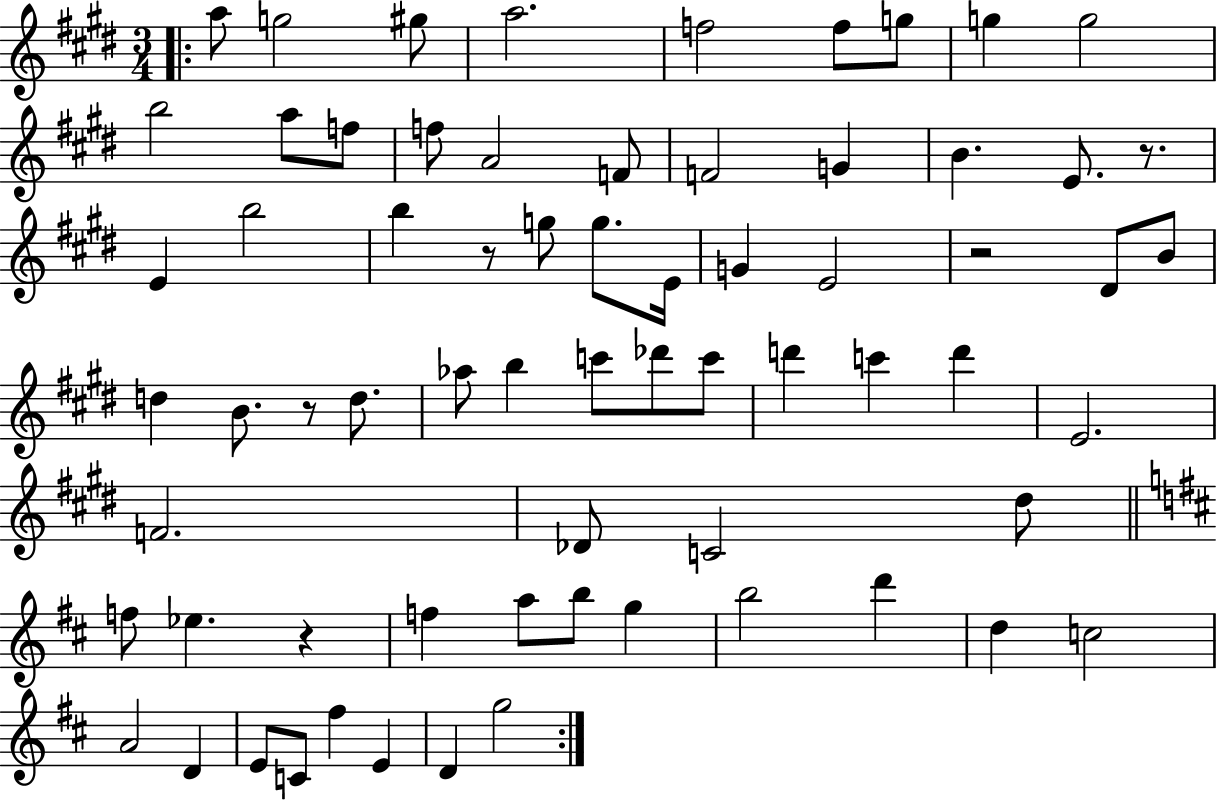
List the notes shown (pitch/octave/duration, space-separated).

A5/e G5/h G#5/e A5/h. F5/h F5/e G5/e G5/q G5/h B5/h A5/e F5/e F5/e A4/h F4/e F4/h G4/q B4/q. E4/e. R/e. E4/q B5/h B5/q R/e G5/e G5/e. E4/s G4/q E4/h R/h D#4/e B4/e D5/q B4/e. R/e D5/e. Ab5/e B5/q C6/e Db6/e C6/e D6/q C6/q D6/q E4/h. F4/h. Db4/e C4/h D#5/e F5/e Eb5/q. R/q F5/q A5/e B5/e G5/q B5/h D6/q D5/q C5/h A4/h D4/q E4/e C4/e F#5/q E4/q D4/q G5/h